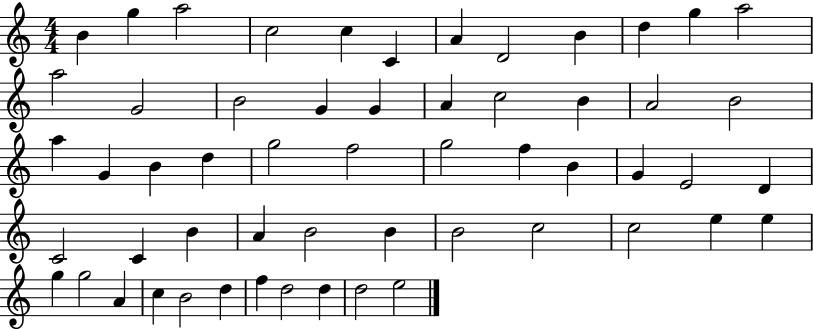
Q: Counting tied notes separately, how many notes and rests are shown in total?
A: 56